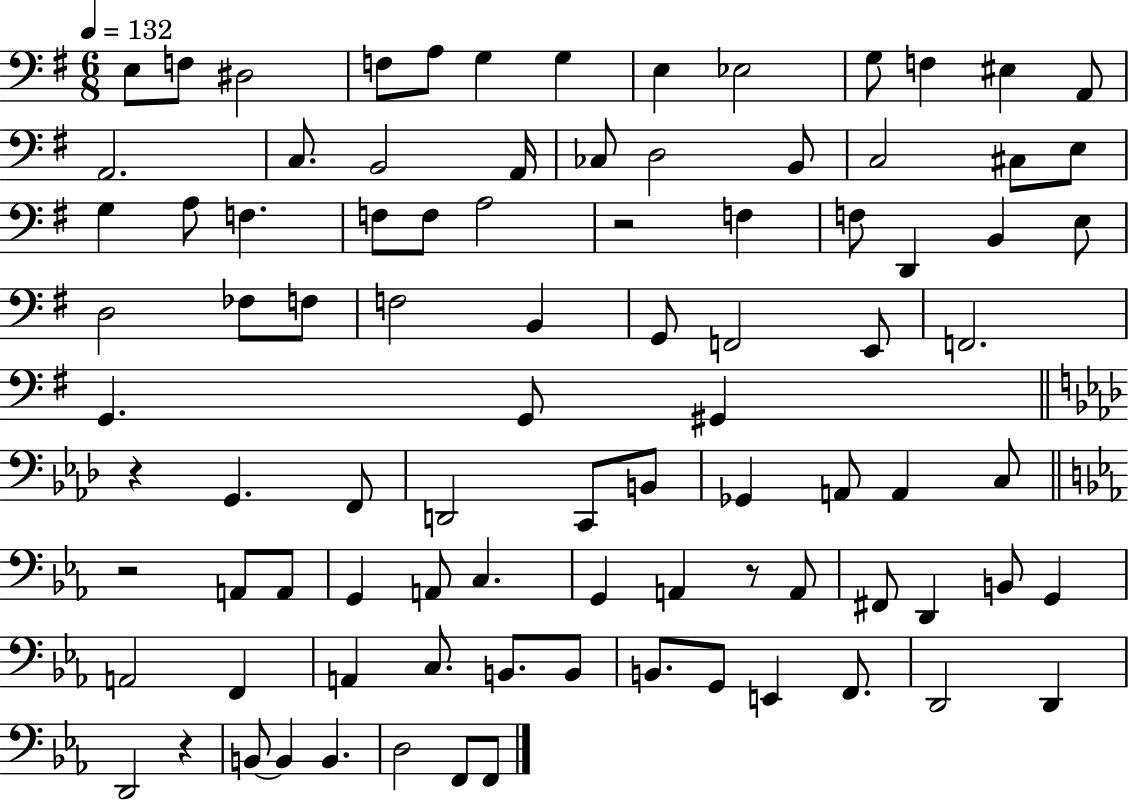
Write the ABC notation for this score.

X:1
T:
M:6/8
L:1/8
Q:1/4=132
K:G clef=bass
E, =F, ^D,4 | =F, A, G,2 G,2 | E,2 _E,4 | G, =F,2 ^E,2 A,, |
A,,6 | C,3/2 B,,4 A,,/2 | _C, D,4 B,, | C,4 ^C, E, |
G,2 A, =F,3 | =F, =F, A,4 | z4 =F,2 | =F, D,,2 B,,2 E, |
D,4 _F, =F, | =F,4 B,,2 | G,, =F,,4 E,, | =F,,6 |
G,,3 G,, ^G,,2 ||
K:Fm clef=bass
z2 G,,3 F,, | =D,,4 C,, =B,, | _G,,2 =A,, =A,,2 C, ||
K:Eb clef=bass
z4 =A,, =A,, | G,,2 =A,, C,3 | G,,2 =A,,2 z =A,, | ^F,, D,,2 =B,, G,,2 |
=A,,4 F,,2 | =A,,2 C,3/2 =B,,3/2 =B,, | =B,,3/2 G,, =E,,2 F,,3/2 | D,,4 D,,2 |
D,,4 z2 | =B,,- =B,,2 =B,,3 | D,4 F,, F,, |]